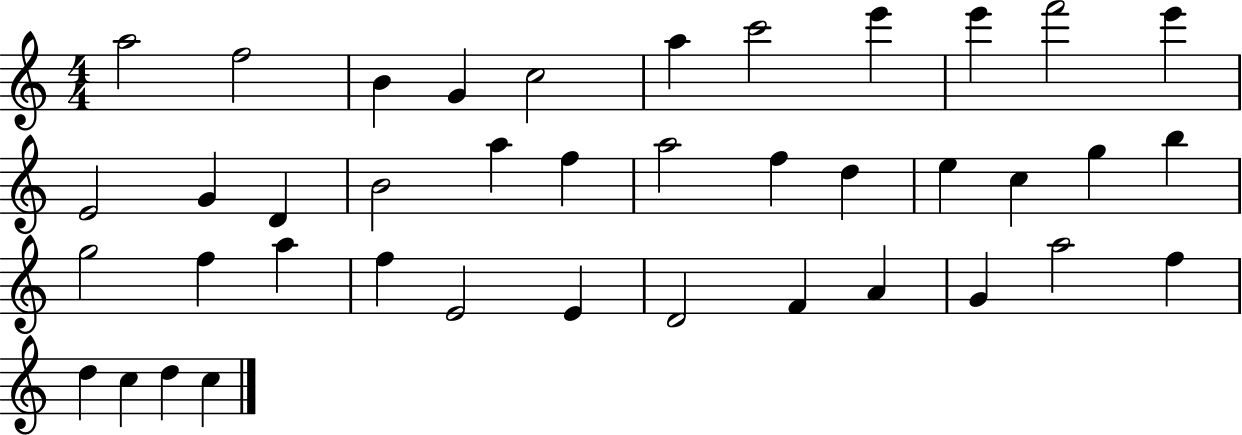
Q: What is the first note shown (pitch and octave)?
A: A5